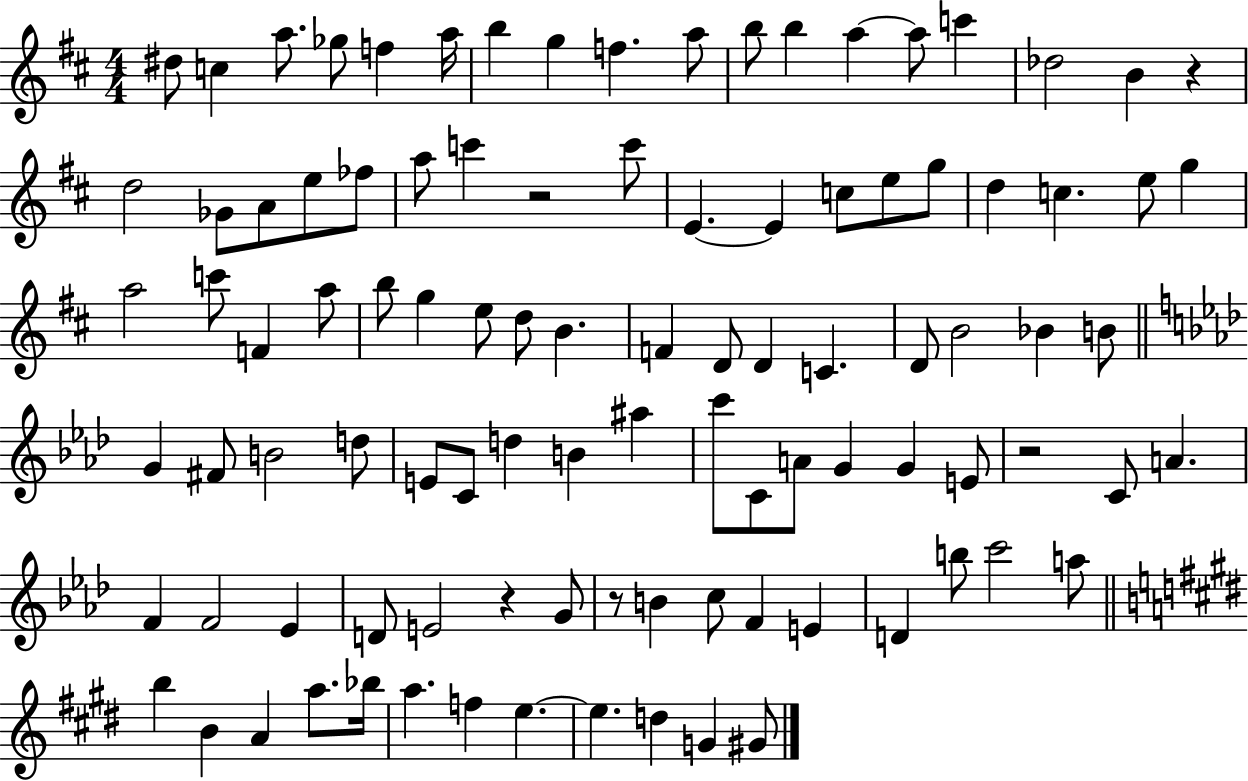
X:1
T:
M:4/4
L:1/8
K:D
^d =c2 a3/2 _g =f2 a/2 | b2 g2 =f3 a | b b2 a2- a =c'2 | _d4 B2 z2 |
d4 _G A e _f | a =c'2 z4 =c' | E3- E2 =c e g | d2 =c3 e g2 |
a4 =c' =F2 a | b g2 e d B3 | =F2 D D2 =C3 | D B4 _B2 =B ||
K:Ab
G2 ^F =B4 =d | =E C =d2 =B2 ^a2 | c' C =A G2 G2 =E | z4 C =A3 |
F2 F4 E2 | =D =E4 z2 G | z =B2 c F2 =E2 | =D2 =b c'4 =a ||
K:E
b2 B2 A2 a3/2 _b/2 | a3 =f2 e3- | e3 =d2 =G2 ^G |]